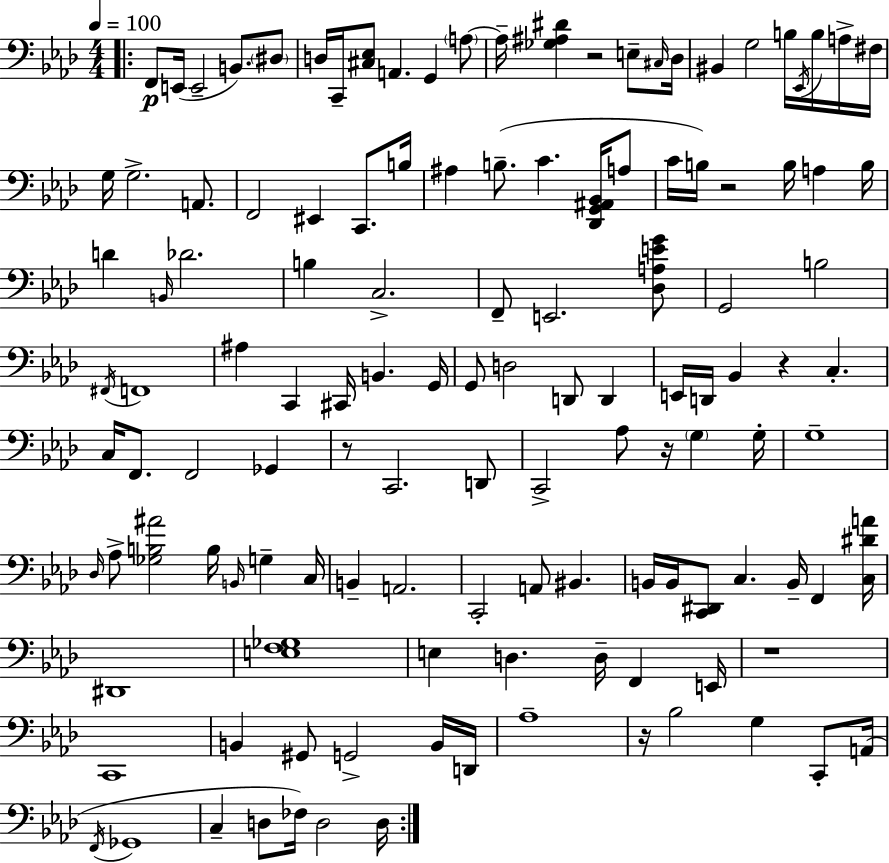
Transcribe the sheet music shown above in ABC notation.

X:1
T:
M:4/4
L:1/8
Q:1/4=100
K:Fm clef=bass
|: !p!F,, (=E,,/2 !tenuto!=E,,4 =B,,3/2) ^D, | =D,/2 !tenuto!C,,/2 [^C,E,] =A,,3 G,,2 =A,- | !tenuto!=A,/2 [_G,^A,^D]2 z4 !tenuto!=E, {^C,/2} _D,/2 | ^B,,2 G,4 =B,/2 {/E,,/2} =B,/2 !accent!=A,/2 ^F,/2 |
G,/2 !accent!G,6 =A,,3/2 | F,,4 ^E,,2 C,,3/2 =B,/2 | ^A,2 (!tenuto!=B,3/2 C3 [D,,G,,^A,,_B,,]/2 =A, | C/2 =B,/2) z4 =B,/2 =A,2 =B,/2 |
=D2 {=B,,/2} _D6 | =B,2 !accent!C,6 | !tenuto!F,, =E,,6 [D,=A,=EG] | G,,4 =B,4 |
{/^F,,/2} =F,,8 | ^A,2 C,,2 ^C,,/2 =B,,3 G,,/2 | G,, =D,4 =D,, =D,,2 | =E,,/2 =D,,/2 B,,2 z2 .C,3 |
C,/2 F,,3/2 F,,4 _G,,2 | z C,,6 =D,, | !accent!C,,4 A, z/2 G,2 .G,/2 | !tenuto!G,8 |
{D,/2} !accent!A, [_G,=B,^A]4 =B,/2 {=B,,/2} !tenuto!=G,2 C,/2 | !tenuto!=B,,2 =A,,6 | .C,,4 =A,, ^B,,3 | =B,,/2 =B,,/2 [C,,^D,,] C,3 !tenuto!=B,,/2 F,,2 [C,^D=A]/2 |
^D,,8 | [=E,F,_G,]8 | =E,2 =D,3 !tenuto!=D,/2 F,,2 =E,,/2 | z8 |
C,,8 | =B,,2 ^G,, !accent!=G,,4 =B,,/2 =D,,/2 | !tenuto!A,8 | z/2 B,4 G,2 .C,, (=A,,/2 |
{/F,,/2} _G,,8 | !tenuto!C,2 =D, _F,/2) =D,4 =D,/2 :|